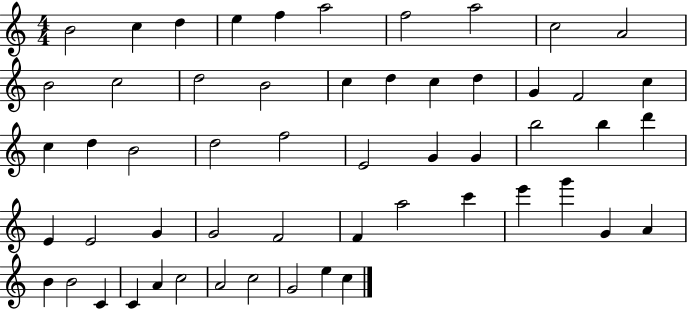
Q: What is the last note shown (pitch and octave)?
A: C5